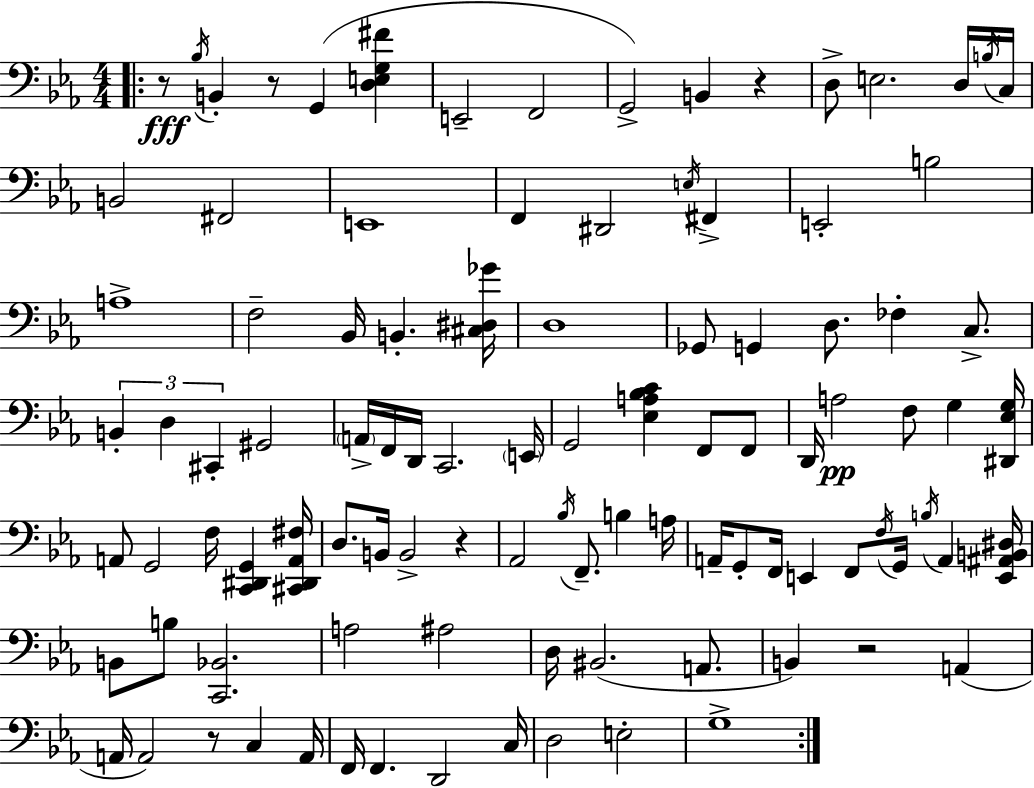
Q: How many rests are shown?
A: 6